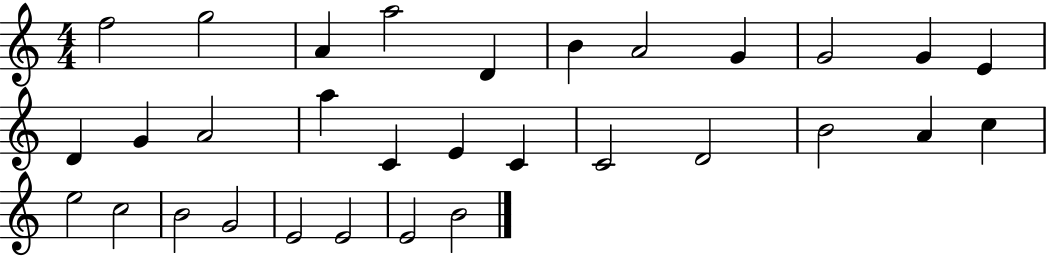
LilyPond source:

{
  \clef treble
  \numericTimeSignature
  \time 4/4
  \key c \major
  f''2 g''2 | a'4 a''2 d'4 | b'4 a'2 g'4 | g'2 g'4 e'4 | \break d'4 g'4 a'2 | a''4 c'4 e'4 c'4 | c'2 d'2 | b'2 a'4 c''4 | \break e''2 c''2 | b'2 g'2 | e'2 e'2 | e'2 b'2 | \break \bar "|."
}